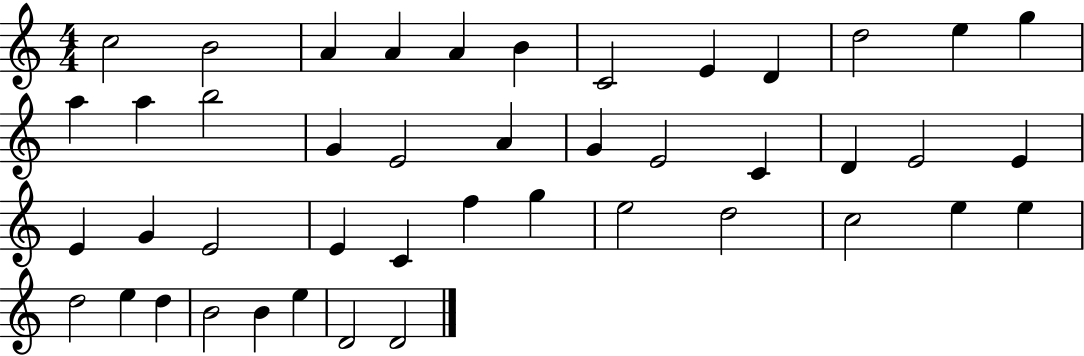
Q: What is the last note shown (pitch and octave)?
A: D4